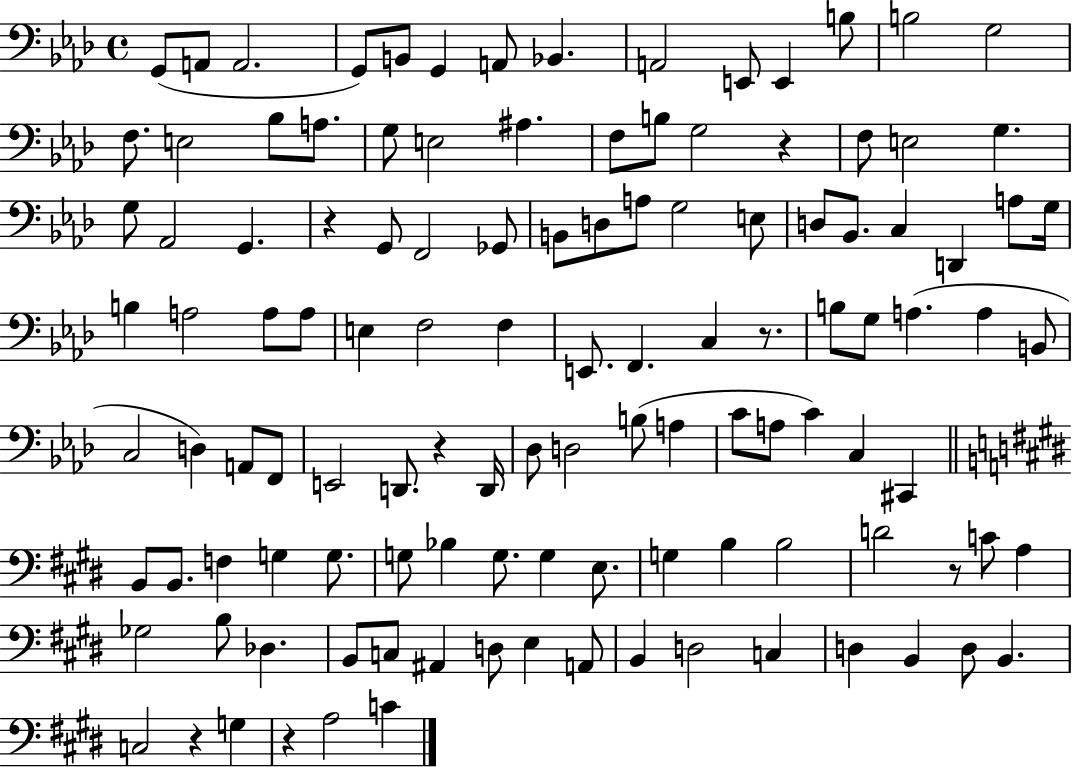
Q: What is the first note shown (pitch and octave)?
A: G2